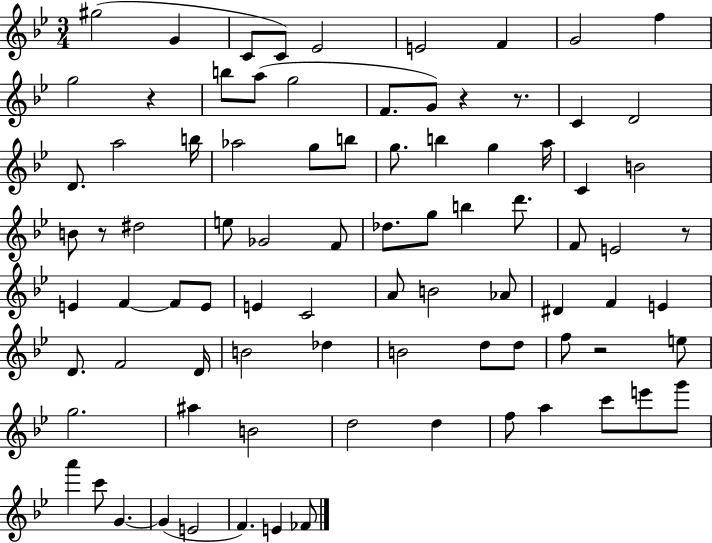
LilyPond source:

{
  \clef treble
  \numericTimeSignature
  \time 3/4
  \key bes \major
  gis''2( g'4 | c'8 c'8) ees'2 | e'2 f'4 | g'2 f''4 | \break g''2 r4 | b''8 a''8( g''2 | f'8. g'8) r4 r8. | c'4 d'2 | \break d'8. a''2 b''16 | aes''2 g''8 b''8 | g''8. b''4 g''4 a''16 | c'4 b'2 | \break b'8 r8 dis''2 | e''8 ges'2 f'8 | des''8. g''8 b''4 d'''8. | f'8 e'2 r8 | \break e'4 f'4~ f'8 e'8 | e'4 c'2 | a'8 b'2 aes'8 | dis'4 f'4 e'4 | \break d'8. f'2 d'16 | b'2 des''4 | b'2 d''8 d''8 | f''8 r2 e''8 | \break g''2. | ais''4 b'2 | d''2 d''4 | f''8 a''4 c'''8 e'''8 g'''8 | \break a'''4 c'''8 g'4.~ | g'4( e'2 | f'4.) e'4 fes'8 | \bar "|."
}